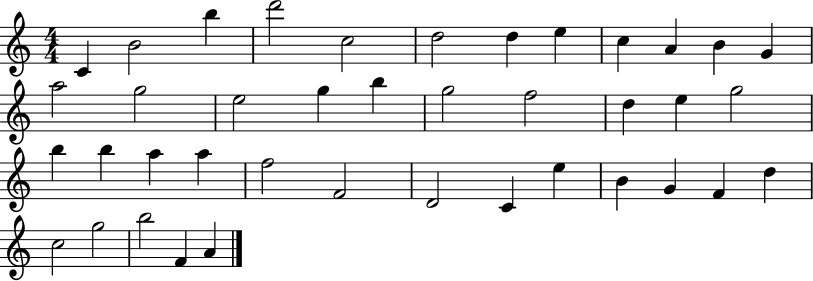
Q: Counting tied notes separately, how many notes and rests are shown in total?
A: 40